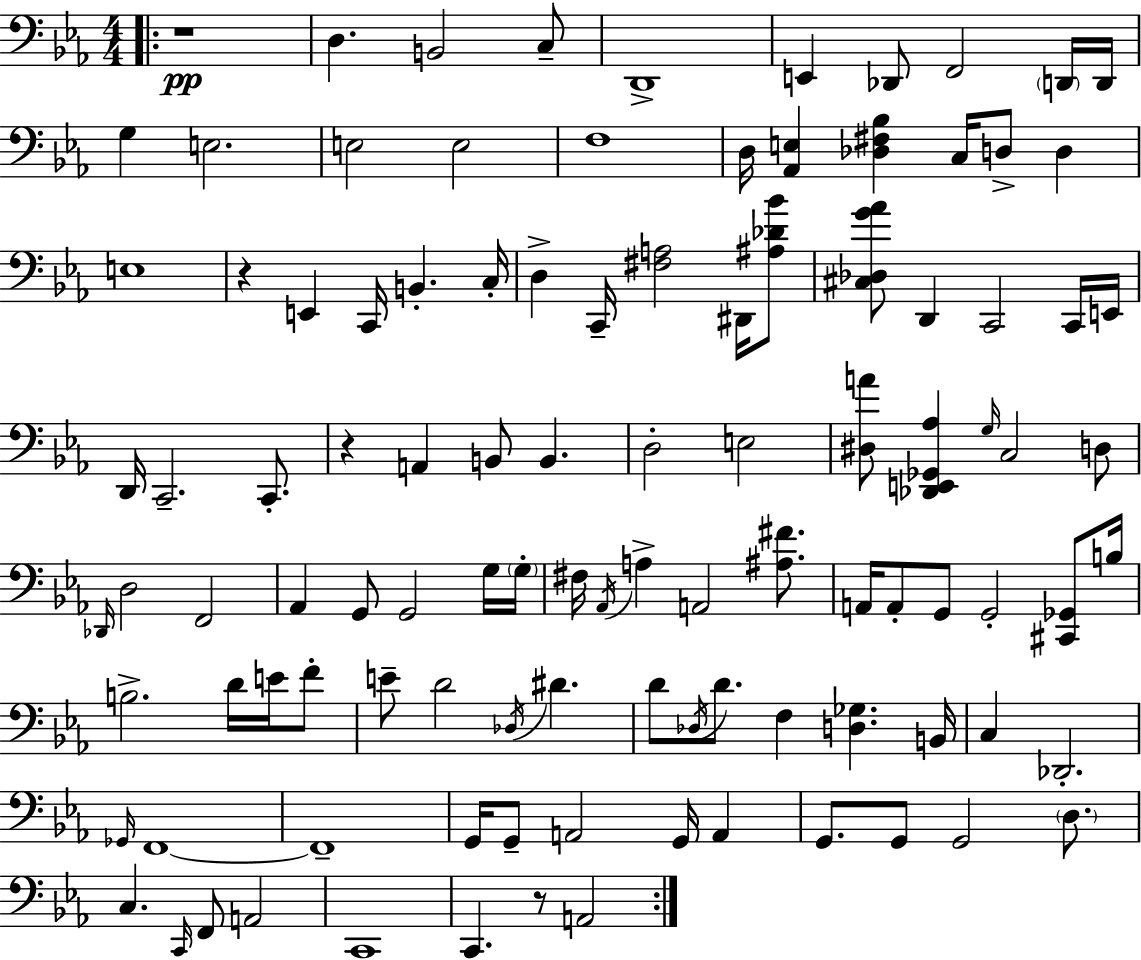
R/w D3/q. B2/h C3/e D2/w E2/q Db2/e F2/h D2/s D2/s G3/q E3/h. E3/h E3/h F3/w D3/s [Ab2,E3]/q [Db3,F#3,Bb3]/q C3/s D3/e D3/q E3/w R/q E2/q C2/s B2/q. C3/s D3/q C2/s [F#3,A3]/h D#2/s [A#3,Db4,Bb4]/e [C#3,Db3,G4,Ab4]/e D2/q C2/h C2/s E2/s D2/s C2/h. C2/e. R/q A2/q B2/e B2/q. D3/h E3/h [D#3,A4]/e [Db2,E2,Gb2,Ab3]/q {G3/s} C3/h D3/e {Db2/s} D3/h F2/h Ab2/q G2/e G2/h G3/s G3/s F#3/s {Ab2/s} A3/q A2/h [A#3,F#4]/e. A2/s A2/e G2/e G2/h [C#2,Gb2]/e B3/s B3/h. D4/s E4/s F4/e E4/e D4/h {Db3/s} D#4/q. D4/e {Db3/s} D4/e. F3/q [D3,Gb3]/q. B2/s C3/q Db2/h. {Gb2/s} F2/w F2/w G2/s G2/e A2/h G2/s A2/q G2/e. G2/e G2/h D3/e. C3/q. {C2/s} F2/e A2/h C2/w C2/q. R/e A2/h